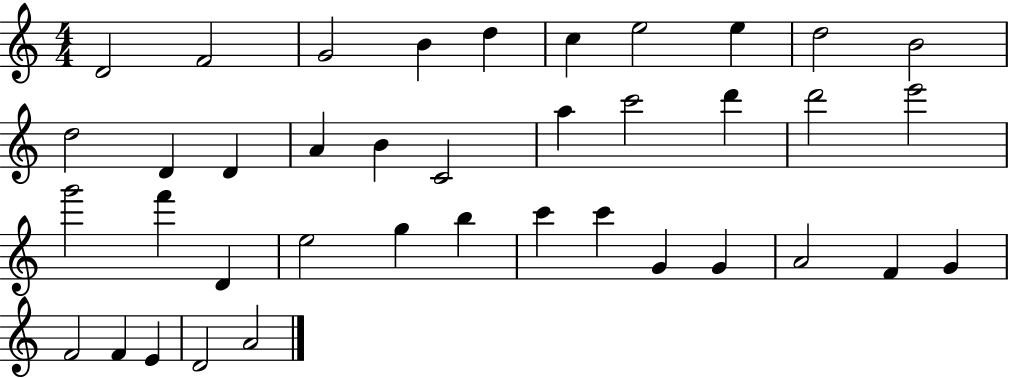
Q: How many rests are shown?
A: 0